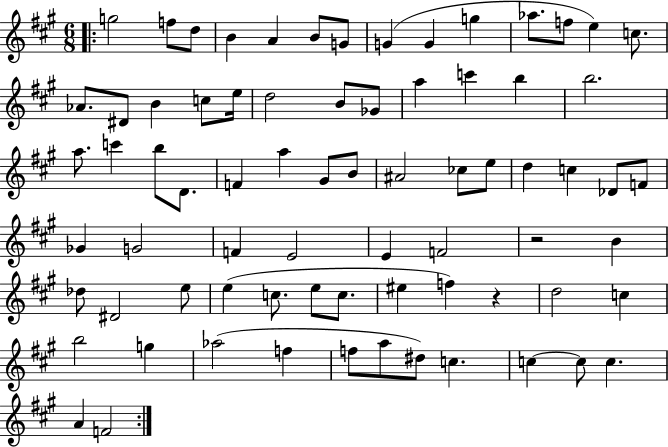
{
  \clef treble
  \numericTimeSignature
  \time 6/8
  \key a \major
  \repeat volta 2 { \bar ".|:" g''2 f''8 d''8 | b'4 a'4 b'8 g'8 | g'4( g'4 g''4 | aes''8. f''8 e''4) c''8. | \break aes'8. dis'8 b'4 c''8 e''16 | d''2 b'8 ges'8 | a''4 c'''4 b''4 | b''2. | \break a''8. c'''4 b''8 d'8. | f'4 a''4 gis'8 b'8 | ais'2 ces''8 e''8 | d''4 c''4 des'8 f'8 | \break ges'4 g'2 | f'4 e'2 | e'4 f'2 | r2 b'4 | \break des''8 dis'2 e''8 | e''4( c''8. e''8 c''8. | eis''4 f''4) r4 | d''2 c''4 | \break b''2 g''4 | aes''2( f''4 | f''8 a''8 dis''8) c''4. | c''4~ c''8 c''4. | \break a'4 f'2 | }
}